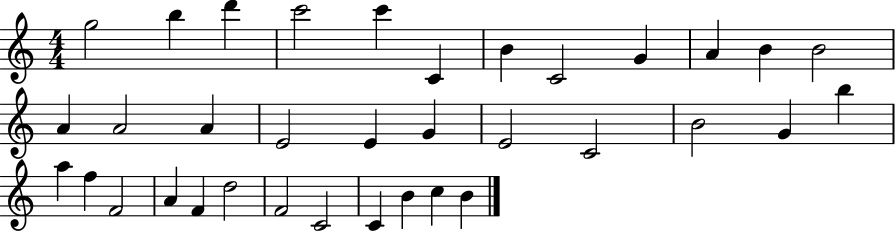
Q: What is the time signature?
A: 4/4